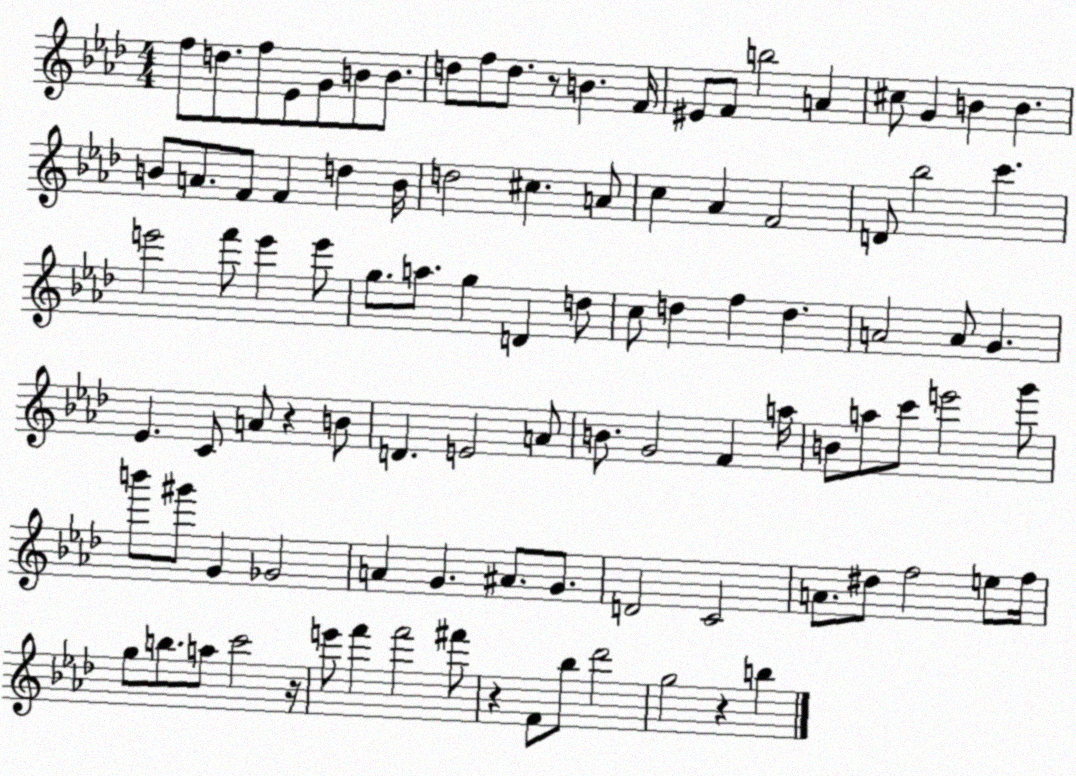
X:1
T:
M:4/4
L:1/8
K:Ab
f =d3/2 f E G =B =B3/2 | =d f =d3/2 z =B3 F/2 | ^E F =b4 =A2 | ^c G2 =B2 =B3 |
=B =A3/2 F F2 =d2 =B/2 | =d4 ^c3 =A | c2 A2 F4 | =D b4 c'3 |
=e'4 f' =e'2 =e' | g3/2 =a3/2 g2 =D2 =d | c =d2 f2 =d3 | =A4 =A G3 |
E3 C =A z2 =B | =D3 =E4 =A | =B3/2 G4 F2 =a/2 | =B =a c' =e'4 g' |
=b' ^g' =G2 _G4 | =A2 G3 ^A3/2 G3/2 | =D4 C4 | =A3/2 ^d f4 =e f/2 |
g =b3/2 =a c'4 z/2 | =e' f'2 f'4 ^f' | z2 F b d'4 | g4 z2 =b2 |]